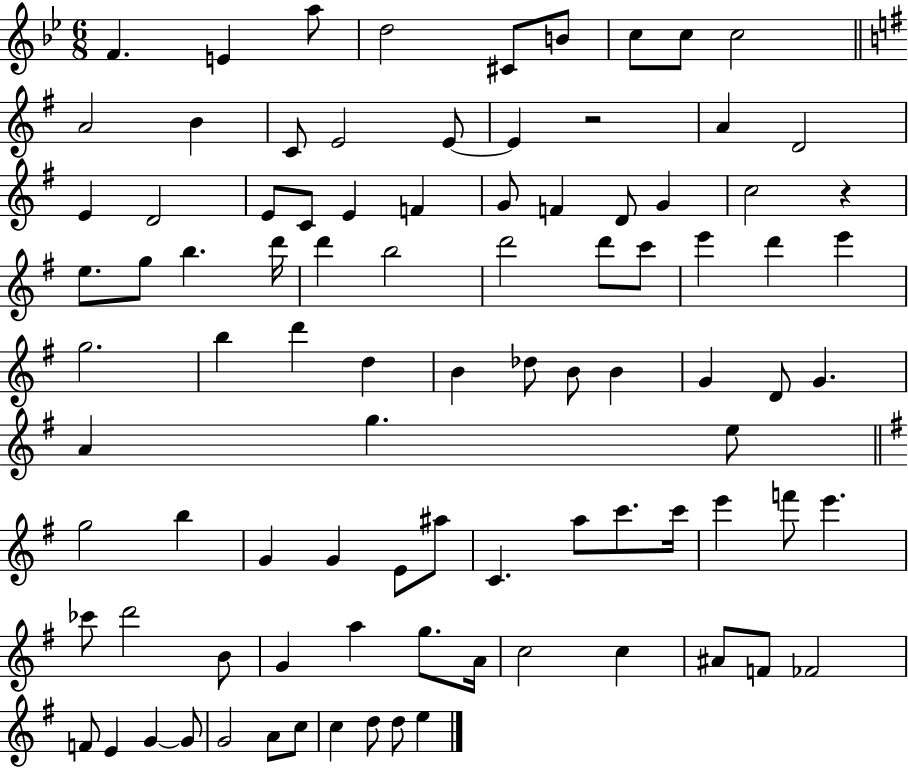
{
  \clef treble
  \numericTimeSignature
  \time 6/8
  \key bes \major
  f'4. e'4 a''8 | d''2 cis'8 b'8 | c''8 c''8 c''2 | \bar "||" \break \key g \major a'2 b'4 | c'8 e'2 e'8~ | e'4 r2 | a'4 d'2 | \break e'4 d'2 | e'8 c'8 e'4 f'4 | g'8 f'4 d'8 g'4 | c''2 r4 | \break e''8. g''8 b''4. d'''16 | d'''4 b''2 | d'''2 d'''8 c'''8 | e'''4 d'''4 e'''4 | \break g''2. | b''4 d'''4 d''4 | b'4 des''8 b'8 b'4 | g'4 d'8 g'4. | \break a'4 g''4. e''8 | \bar "||" \break \key g \major g''2 b''4 | g'4 g'4 e'8 ais''8 | c'4. a''8 c'''8. c'''16 | e'''4 f'''8 e'''4. | \break ces'''8 d'''2 b'8 | g'4 a''4 g''8. a'16 | c''2 c''4 | ais'8 f'8 fes'2 | \break f'8 e'4 g'4~ g'8 | g'2 a'8 c''8 | c''4 d''8 d''8 e''4 | \bar "|."
}